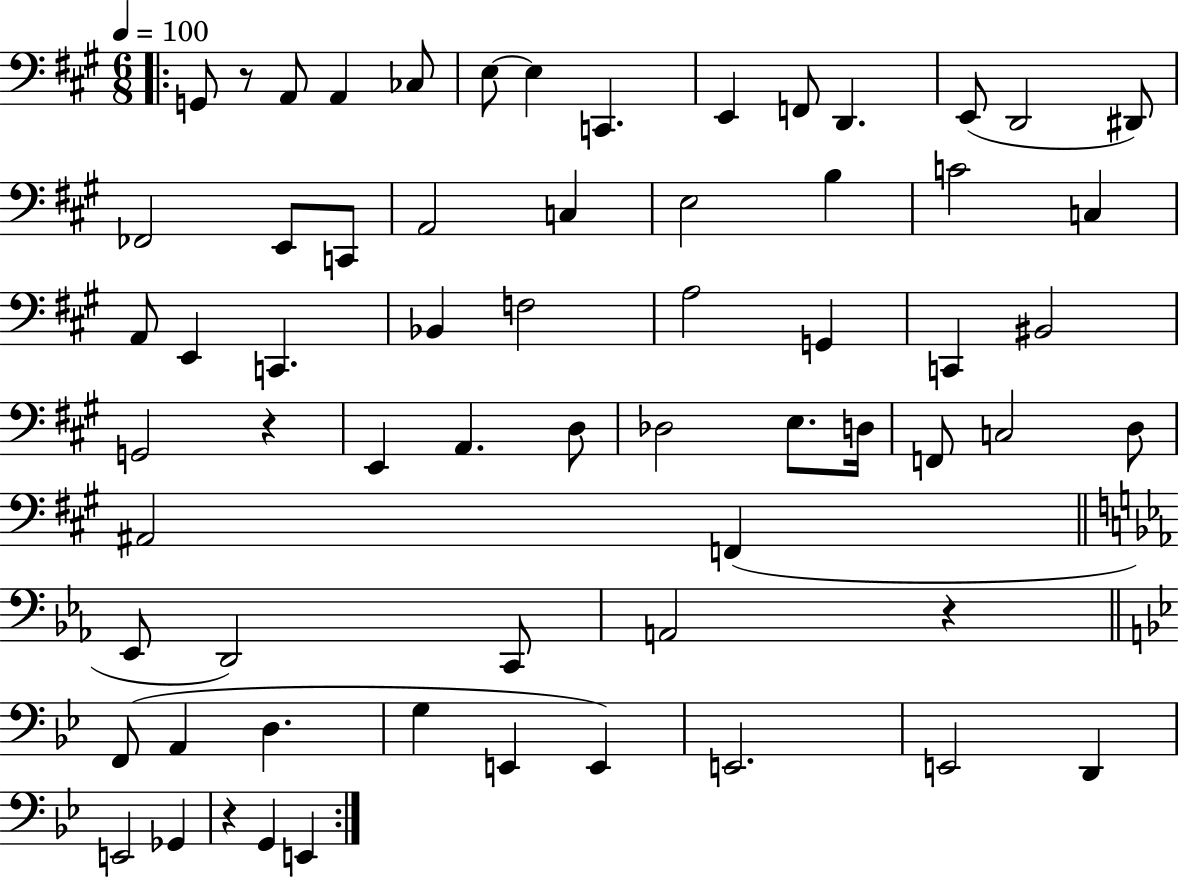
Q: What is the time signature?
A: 6/8